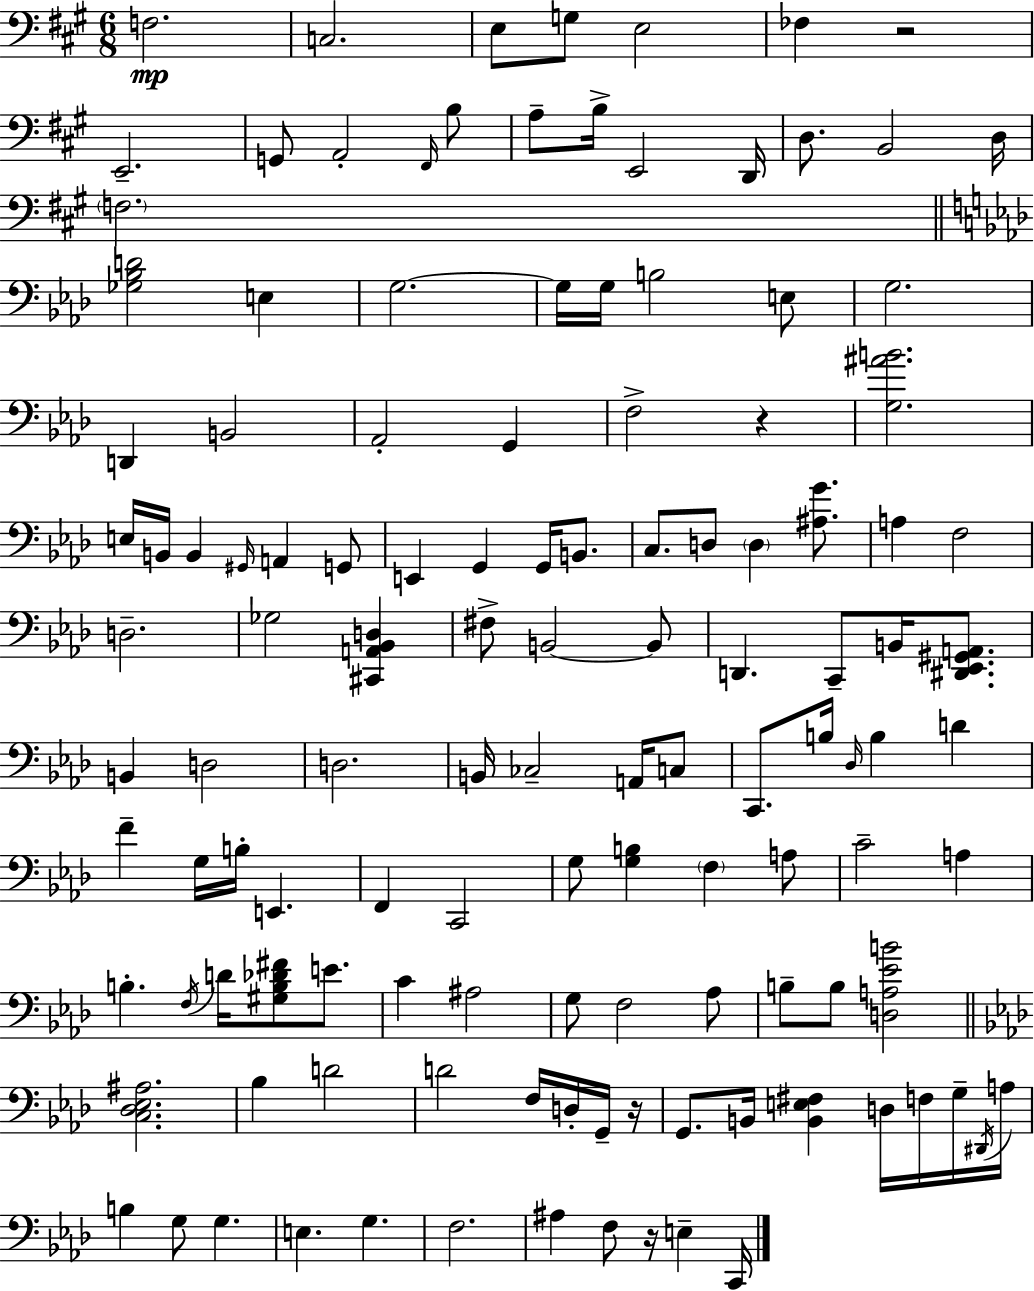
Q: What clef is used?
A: bass